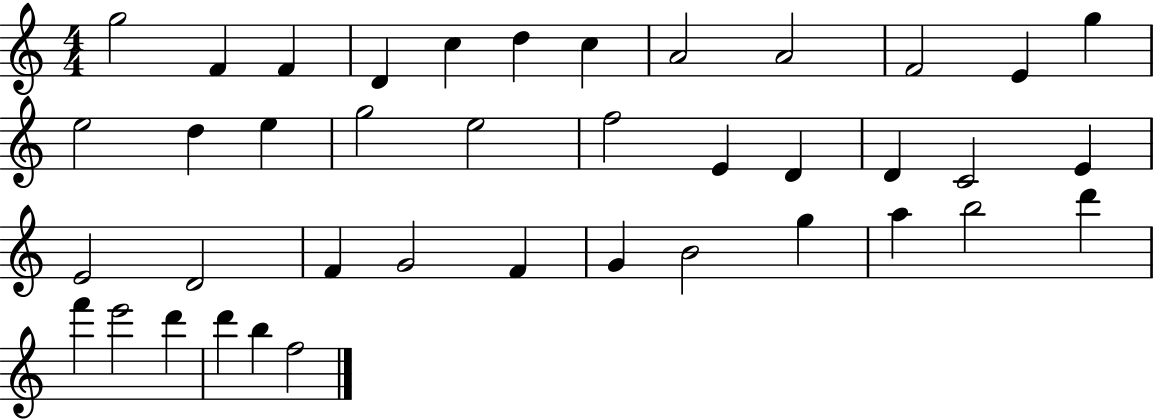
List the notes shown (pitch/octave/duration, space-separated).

G5/h F4/q F4/q D4/q C5/q D5/q C5/q A4/h A4/h F4/h E4/q G5/q E5/h D5/q E5/q G5/h E5/h F5/h E4/q D4/q D4/q C4/h E4/q E4/h D4/h F4/q G4/h F4/q G4/q B4/h G5/q A5/q B5/h D6/q F6/q E6/h D6/q D6/q B5/q F5/h